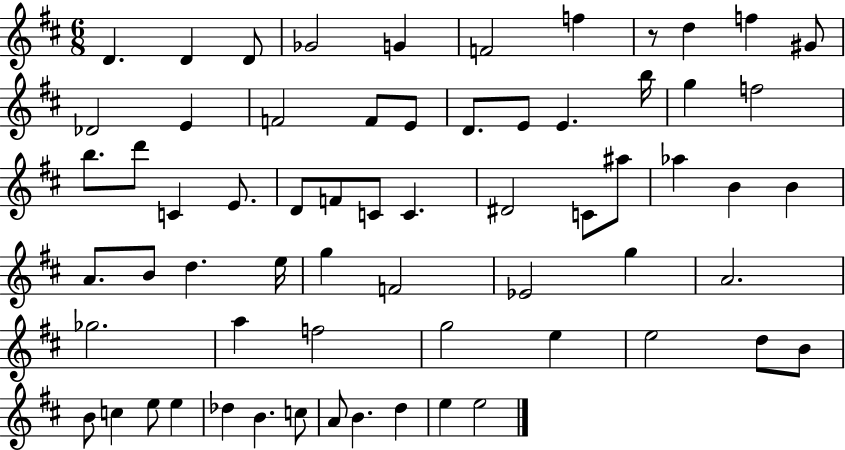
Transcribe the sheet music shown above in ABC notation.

X:1
T:
M:6/8
L:1/8
K:D
D3 D2 D | _G4 =G2 | =F4 =f2 | z d2 =f2 ^G |
_D4 E2 | =F4 =F E | D3/2 E E3 b/2 | g2 =f4 |
b3/2 d' =C2 E3/2 | D =F =C =C3 | ^D4 =C ^a | _a2 B2 B2 |
A3/2 B d3 e/2 | g2 =F4 | _E4 g2 | A6 |
_g6 | a2 =f4 | g4 e2 | e4 d B |
B =c2 e e2 | _d2 B3 =c | A B3 d2 | e2 e4 |]